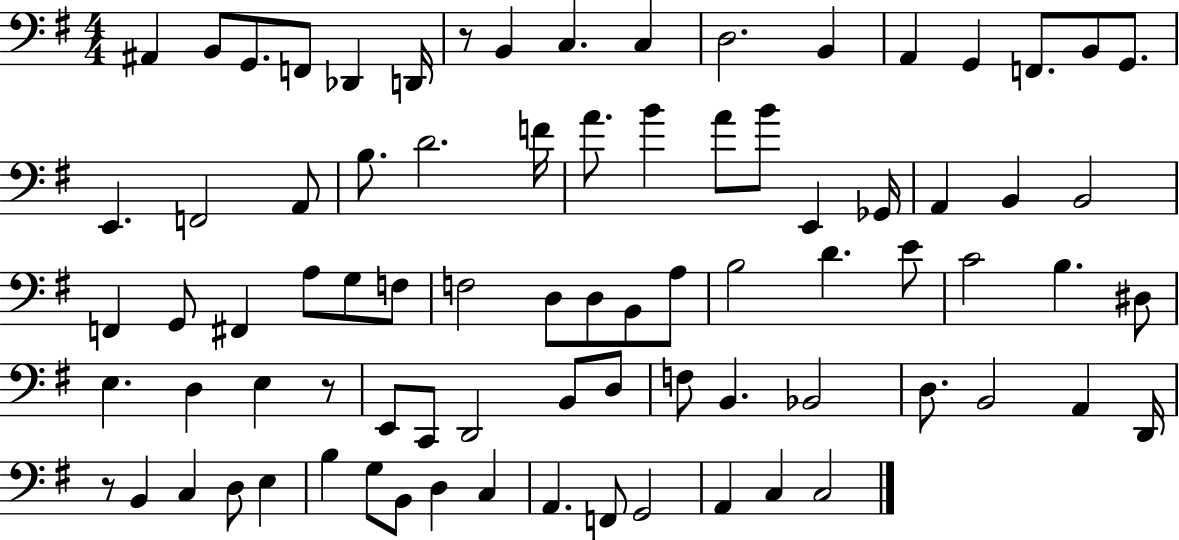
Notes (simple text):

A#2/q B2/e G2/e. F2/e Db2/q D2/s R/e B2/q C3/q. C3/q D3/h. B2/q A2/q G2/q F2/e. B2/e G2/e. E2/q. F2/h A2/e B3/e. D4/h. F4/s A4/e. B4/q A4/e B4/e E2/q Gb2/s A2/q B2/q B2/h F2/q G2/e F#2/q A3/e G3/e F3/e F3/h D3/e D3/e B2/e A3/e B3/h D4/q. E4/e C4/h B3/q. D#3/e E3/q. D3/q E3/q R/e E2/e C2/e D2/h B2/e D3/e F3/e B2/q. Bb2/h D3/e. B2/h A2/q D2/s R/e B2/q C3/q D3/e E3/q B3/q G3/e B2/e D3/q C3/q A2/q. F2/e G2/h A2/q C3/q C3/h